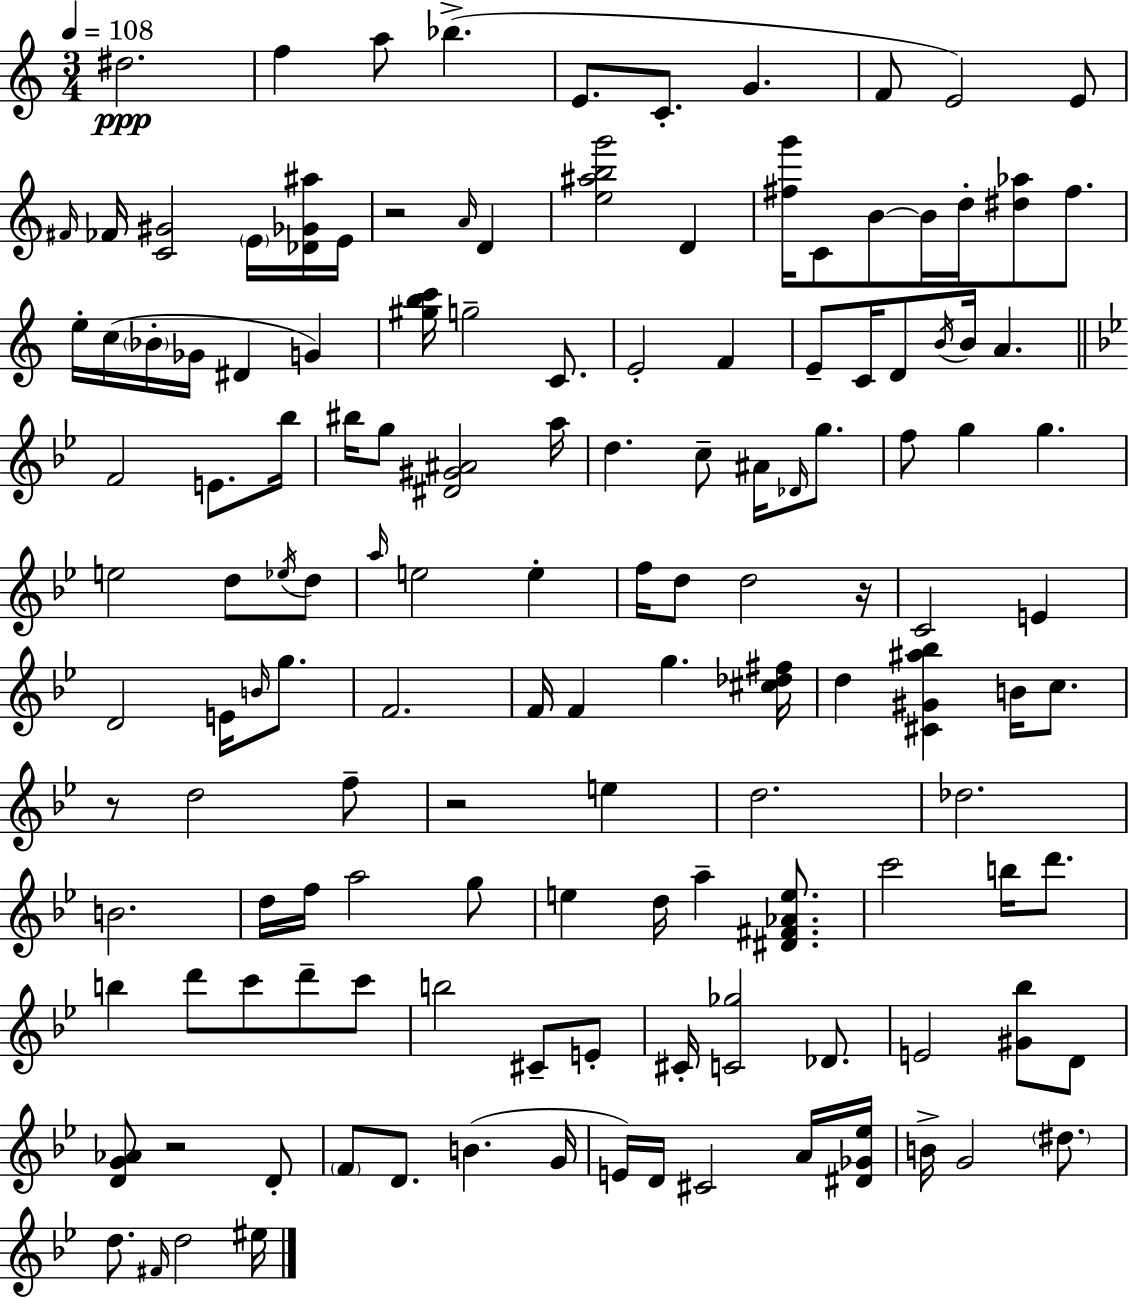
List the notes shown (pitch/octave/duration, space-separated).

D#5/h. F5/q A5/e Bb5/q. E4/e. C4/e. G4/q. F4/e E4/h E4/e {F#4/s} Fb4/s [C4,G#4]/h E4/s [Db4,Gb4,A#5]/s E4/s R/h {A4/s} D4/q [E5,A#5,B5,G6]/h D4/q [F#5,G6]/s C4/e B4/e B4/s D5/s [D#5,Ab5]/e F#5/e. E5/s C5/s Bb4/s Gb4/s D#4/q G4/q [G#5,B5,C6]/s G5/h C4/e. E4/h F4/q E4/e C4/s D4/e {B4/s} B4/s A4/q. F4/h E4/e. Bb5/s B#5/s G5/e [D#4,G#4,A#4]/h A5/s D5/q. C5/e A#4/s {Db4/s} G5/e. F5/e G5/q G5/q. E5/h D5/e {Eb5/s} D5/e {A5/s} E5/h E5/q F5/s D5/e D5/h R/s C4/h E4/q D4/h E4/s {B4/s} G5/e. F4/h. F4/s F4/q G5/q. [C#5,Db5,F#5]/s D5/q [C#4,G#4,A#5,Bb5]/q B4/s C5/e. R/e D5/h F5/e R/h E5/q D5/h. Db5/h. B4/h. D5/s F5/s A5/h G5/e E5/q D5/s A5/q [D#4,F#4,Ab4,E5]/e. C6/h B5/s D6/e. B5/q D6/e C6/e D6/e C6/e B5/h C#4/e E4/e C#4/s [C4,Gb5]/h Db4/e. E4/h [G#4,Bb5]/e D4/e [D4,G4,Ab4]/e R/h D4/e F4/e D4/e. B4/q. G4/s E4/s D4/s C#4/h A4/s [D#4,Gb4,Eb5]/s B4/s G4/h D#5/e. D5/e. {F#4/s} D5/h E#5/s